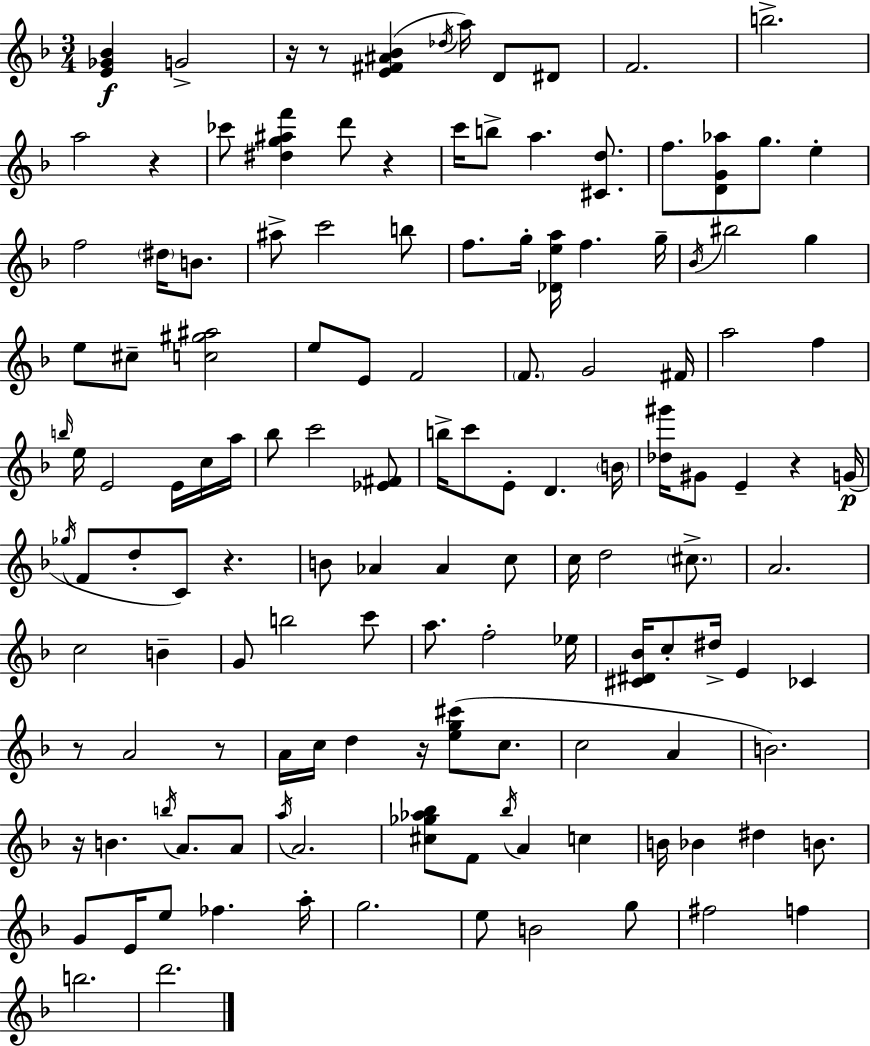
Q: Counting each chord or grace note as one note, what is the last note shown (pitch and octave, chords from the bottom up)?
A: D6